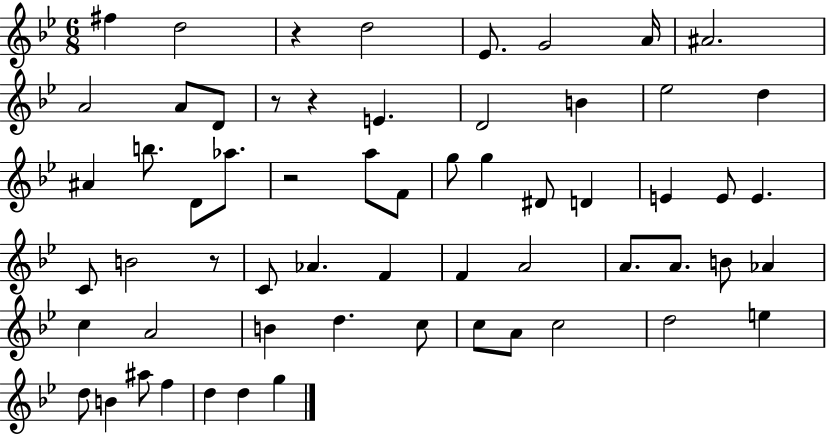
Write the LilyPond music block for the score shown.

{
  \clef treble
  \numericTimeSignature
  \time 6/8
  \key bes \major
  fis''4 d''2 | r4 d''2 | ees'8. g'2 a'16 | ais'2. | \break a'2 a'8 d'8 | r8 r4 e'4. | d'2 b'4 | ees''2 d''4 | \break ais'4 b''8. d'8 aes''8. | r2 a''8 f'8 | g''8 g''4 dis'8 d'4 | e'4 e'8 e'4. | \break c'8 b'2 r8 | c'8 aes'4. f'4 | f'4 a'2 | a'8. a'8. b'8 aes'4 | \break c''4 a'2 | b'4 d''4. c''8 | c''8 a'8 c''2 | d''2 e''4 | \break d''8 b'4 ais''8 f''4 | d''4 d''4 g''4 | \bar "|."
}